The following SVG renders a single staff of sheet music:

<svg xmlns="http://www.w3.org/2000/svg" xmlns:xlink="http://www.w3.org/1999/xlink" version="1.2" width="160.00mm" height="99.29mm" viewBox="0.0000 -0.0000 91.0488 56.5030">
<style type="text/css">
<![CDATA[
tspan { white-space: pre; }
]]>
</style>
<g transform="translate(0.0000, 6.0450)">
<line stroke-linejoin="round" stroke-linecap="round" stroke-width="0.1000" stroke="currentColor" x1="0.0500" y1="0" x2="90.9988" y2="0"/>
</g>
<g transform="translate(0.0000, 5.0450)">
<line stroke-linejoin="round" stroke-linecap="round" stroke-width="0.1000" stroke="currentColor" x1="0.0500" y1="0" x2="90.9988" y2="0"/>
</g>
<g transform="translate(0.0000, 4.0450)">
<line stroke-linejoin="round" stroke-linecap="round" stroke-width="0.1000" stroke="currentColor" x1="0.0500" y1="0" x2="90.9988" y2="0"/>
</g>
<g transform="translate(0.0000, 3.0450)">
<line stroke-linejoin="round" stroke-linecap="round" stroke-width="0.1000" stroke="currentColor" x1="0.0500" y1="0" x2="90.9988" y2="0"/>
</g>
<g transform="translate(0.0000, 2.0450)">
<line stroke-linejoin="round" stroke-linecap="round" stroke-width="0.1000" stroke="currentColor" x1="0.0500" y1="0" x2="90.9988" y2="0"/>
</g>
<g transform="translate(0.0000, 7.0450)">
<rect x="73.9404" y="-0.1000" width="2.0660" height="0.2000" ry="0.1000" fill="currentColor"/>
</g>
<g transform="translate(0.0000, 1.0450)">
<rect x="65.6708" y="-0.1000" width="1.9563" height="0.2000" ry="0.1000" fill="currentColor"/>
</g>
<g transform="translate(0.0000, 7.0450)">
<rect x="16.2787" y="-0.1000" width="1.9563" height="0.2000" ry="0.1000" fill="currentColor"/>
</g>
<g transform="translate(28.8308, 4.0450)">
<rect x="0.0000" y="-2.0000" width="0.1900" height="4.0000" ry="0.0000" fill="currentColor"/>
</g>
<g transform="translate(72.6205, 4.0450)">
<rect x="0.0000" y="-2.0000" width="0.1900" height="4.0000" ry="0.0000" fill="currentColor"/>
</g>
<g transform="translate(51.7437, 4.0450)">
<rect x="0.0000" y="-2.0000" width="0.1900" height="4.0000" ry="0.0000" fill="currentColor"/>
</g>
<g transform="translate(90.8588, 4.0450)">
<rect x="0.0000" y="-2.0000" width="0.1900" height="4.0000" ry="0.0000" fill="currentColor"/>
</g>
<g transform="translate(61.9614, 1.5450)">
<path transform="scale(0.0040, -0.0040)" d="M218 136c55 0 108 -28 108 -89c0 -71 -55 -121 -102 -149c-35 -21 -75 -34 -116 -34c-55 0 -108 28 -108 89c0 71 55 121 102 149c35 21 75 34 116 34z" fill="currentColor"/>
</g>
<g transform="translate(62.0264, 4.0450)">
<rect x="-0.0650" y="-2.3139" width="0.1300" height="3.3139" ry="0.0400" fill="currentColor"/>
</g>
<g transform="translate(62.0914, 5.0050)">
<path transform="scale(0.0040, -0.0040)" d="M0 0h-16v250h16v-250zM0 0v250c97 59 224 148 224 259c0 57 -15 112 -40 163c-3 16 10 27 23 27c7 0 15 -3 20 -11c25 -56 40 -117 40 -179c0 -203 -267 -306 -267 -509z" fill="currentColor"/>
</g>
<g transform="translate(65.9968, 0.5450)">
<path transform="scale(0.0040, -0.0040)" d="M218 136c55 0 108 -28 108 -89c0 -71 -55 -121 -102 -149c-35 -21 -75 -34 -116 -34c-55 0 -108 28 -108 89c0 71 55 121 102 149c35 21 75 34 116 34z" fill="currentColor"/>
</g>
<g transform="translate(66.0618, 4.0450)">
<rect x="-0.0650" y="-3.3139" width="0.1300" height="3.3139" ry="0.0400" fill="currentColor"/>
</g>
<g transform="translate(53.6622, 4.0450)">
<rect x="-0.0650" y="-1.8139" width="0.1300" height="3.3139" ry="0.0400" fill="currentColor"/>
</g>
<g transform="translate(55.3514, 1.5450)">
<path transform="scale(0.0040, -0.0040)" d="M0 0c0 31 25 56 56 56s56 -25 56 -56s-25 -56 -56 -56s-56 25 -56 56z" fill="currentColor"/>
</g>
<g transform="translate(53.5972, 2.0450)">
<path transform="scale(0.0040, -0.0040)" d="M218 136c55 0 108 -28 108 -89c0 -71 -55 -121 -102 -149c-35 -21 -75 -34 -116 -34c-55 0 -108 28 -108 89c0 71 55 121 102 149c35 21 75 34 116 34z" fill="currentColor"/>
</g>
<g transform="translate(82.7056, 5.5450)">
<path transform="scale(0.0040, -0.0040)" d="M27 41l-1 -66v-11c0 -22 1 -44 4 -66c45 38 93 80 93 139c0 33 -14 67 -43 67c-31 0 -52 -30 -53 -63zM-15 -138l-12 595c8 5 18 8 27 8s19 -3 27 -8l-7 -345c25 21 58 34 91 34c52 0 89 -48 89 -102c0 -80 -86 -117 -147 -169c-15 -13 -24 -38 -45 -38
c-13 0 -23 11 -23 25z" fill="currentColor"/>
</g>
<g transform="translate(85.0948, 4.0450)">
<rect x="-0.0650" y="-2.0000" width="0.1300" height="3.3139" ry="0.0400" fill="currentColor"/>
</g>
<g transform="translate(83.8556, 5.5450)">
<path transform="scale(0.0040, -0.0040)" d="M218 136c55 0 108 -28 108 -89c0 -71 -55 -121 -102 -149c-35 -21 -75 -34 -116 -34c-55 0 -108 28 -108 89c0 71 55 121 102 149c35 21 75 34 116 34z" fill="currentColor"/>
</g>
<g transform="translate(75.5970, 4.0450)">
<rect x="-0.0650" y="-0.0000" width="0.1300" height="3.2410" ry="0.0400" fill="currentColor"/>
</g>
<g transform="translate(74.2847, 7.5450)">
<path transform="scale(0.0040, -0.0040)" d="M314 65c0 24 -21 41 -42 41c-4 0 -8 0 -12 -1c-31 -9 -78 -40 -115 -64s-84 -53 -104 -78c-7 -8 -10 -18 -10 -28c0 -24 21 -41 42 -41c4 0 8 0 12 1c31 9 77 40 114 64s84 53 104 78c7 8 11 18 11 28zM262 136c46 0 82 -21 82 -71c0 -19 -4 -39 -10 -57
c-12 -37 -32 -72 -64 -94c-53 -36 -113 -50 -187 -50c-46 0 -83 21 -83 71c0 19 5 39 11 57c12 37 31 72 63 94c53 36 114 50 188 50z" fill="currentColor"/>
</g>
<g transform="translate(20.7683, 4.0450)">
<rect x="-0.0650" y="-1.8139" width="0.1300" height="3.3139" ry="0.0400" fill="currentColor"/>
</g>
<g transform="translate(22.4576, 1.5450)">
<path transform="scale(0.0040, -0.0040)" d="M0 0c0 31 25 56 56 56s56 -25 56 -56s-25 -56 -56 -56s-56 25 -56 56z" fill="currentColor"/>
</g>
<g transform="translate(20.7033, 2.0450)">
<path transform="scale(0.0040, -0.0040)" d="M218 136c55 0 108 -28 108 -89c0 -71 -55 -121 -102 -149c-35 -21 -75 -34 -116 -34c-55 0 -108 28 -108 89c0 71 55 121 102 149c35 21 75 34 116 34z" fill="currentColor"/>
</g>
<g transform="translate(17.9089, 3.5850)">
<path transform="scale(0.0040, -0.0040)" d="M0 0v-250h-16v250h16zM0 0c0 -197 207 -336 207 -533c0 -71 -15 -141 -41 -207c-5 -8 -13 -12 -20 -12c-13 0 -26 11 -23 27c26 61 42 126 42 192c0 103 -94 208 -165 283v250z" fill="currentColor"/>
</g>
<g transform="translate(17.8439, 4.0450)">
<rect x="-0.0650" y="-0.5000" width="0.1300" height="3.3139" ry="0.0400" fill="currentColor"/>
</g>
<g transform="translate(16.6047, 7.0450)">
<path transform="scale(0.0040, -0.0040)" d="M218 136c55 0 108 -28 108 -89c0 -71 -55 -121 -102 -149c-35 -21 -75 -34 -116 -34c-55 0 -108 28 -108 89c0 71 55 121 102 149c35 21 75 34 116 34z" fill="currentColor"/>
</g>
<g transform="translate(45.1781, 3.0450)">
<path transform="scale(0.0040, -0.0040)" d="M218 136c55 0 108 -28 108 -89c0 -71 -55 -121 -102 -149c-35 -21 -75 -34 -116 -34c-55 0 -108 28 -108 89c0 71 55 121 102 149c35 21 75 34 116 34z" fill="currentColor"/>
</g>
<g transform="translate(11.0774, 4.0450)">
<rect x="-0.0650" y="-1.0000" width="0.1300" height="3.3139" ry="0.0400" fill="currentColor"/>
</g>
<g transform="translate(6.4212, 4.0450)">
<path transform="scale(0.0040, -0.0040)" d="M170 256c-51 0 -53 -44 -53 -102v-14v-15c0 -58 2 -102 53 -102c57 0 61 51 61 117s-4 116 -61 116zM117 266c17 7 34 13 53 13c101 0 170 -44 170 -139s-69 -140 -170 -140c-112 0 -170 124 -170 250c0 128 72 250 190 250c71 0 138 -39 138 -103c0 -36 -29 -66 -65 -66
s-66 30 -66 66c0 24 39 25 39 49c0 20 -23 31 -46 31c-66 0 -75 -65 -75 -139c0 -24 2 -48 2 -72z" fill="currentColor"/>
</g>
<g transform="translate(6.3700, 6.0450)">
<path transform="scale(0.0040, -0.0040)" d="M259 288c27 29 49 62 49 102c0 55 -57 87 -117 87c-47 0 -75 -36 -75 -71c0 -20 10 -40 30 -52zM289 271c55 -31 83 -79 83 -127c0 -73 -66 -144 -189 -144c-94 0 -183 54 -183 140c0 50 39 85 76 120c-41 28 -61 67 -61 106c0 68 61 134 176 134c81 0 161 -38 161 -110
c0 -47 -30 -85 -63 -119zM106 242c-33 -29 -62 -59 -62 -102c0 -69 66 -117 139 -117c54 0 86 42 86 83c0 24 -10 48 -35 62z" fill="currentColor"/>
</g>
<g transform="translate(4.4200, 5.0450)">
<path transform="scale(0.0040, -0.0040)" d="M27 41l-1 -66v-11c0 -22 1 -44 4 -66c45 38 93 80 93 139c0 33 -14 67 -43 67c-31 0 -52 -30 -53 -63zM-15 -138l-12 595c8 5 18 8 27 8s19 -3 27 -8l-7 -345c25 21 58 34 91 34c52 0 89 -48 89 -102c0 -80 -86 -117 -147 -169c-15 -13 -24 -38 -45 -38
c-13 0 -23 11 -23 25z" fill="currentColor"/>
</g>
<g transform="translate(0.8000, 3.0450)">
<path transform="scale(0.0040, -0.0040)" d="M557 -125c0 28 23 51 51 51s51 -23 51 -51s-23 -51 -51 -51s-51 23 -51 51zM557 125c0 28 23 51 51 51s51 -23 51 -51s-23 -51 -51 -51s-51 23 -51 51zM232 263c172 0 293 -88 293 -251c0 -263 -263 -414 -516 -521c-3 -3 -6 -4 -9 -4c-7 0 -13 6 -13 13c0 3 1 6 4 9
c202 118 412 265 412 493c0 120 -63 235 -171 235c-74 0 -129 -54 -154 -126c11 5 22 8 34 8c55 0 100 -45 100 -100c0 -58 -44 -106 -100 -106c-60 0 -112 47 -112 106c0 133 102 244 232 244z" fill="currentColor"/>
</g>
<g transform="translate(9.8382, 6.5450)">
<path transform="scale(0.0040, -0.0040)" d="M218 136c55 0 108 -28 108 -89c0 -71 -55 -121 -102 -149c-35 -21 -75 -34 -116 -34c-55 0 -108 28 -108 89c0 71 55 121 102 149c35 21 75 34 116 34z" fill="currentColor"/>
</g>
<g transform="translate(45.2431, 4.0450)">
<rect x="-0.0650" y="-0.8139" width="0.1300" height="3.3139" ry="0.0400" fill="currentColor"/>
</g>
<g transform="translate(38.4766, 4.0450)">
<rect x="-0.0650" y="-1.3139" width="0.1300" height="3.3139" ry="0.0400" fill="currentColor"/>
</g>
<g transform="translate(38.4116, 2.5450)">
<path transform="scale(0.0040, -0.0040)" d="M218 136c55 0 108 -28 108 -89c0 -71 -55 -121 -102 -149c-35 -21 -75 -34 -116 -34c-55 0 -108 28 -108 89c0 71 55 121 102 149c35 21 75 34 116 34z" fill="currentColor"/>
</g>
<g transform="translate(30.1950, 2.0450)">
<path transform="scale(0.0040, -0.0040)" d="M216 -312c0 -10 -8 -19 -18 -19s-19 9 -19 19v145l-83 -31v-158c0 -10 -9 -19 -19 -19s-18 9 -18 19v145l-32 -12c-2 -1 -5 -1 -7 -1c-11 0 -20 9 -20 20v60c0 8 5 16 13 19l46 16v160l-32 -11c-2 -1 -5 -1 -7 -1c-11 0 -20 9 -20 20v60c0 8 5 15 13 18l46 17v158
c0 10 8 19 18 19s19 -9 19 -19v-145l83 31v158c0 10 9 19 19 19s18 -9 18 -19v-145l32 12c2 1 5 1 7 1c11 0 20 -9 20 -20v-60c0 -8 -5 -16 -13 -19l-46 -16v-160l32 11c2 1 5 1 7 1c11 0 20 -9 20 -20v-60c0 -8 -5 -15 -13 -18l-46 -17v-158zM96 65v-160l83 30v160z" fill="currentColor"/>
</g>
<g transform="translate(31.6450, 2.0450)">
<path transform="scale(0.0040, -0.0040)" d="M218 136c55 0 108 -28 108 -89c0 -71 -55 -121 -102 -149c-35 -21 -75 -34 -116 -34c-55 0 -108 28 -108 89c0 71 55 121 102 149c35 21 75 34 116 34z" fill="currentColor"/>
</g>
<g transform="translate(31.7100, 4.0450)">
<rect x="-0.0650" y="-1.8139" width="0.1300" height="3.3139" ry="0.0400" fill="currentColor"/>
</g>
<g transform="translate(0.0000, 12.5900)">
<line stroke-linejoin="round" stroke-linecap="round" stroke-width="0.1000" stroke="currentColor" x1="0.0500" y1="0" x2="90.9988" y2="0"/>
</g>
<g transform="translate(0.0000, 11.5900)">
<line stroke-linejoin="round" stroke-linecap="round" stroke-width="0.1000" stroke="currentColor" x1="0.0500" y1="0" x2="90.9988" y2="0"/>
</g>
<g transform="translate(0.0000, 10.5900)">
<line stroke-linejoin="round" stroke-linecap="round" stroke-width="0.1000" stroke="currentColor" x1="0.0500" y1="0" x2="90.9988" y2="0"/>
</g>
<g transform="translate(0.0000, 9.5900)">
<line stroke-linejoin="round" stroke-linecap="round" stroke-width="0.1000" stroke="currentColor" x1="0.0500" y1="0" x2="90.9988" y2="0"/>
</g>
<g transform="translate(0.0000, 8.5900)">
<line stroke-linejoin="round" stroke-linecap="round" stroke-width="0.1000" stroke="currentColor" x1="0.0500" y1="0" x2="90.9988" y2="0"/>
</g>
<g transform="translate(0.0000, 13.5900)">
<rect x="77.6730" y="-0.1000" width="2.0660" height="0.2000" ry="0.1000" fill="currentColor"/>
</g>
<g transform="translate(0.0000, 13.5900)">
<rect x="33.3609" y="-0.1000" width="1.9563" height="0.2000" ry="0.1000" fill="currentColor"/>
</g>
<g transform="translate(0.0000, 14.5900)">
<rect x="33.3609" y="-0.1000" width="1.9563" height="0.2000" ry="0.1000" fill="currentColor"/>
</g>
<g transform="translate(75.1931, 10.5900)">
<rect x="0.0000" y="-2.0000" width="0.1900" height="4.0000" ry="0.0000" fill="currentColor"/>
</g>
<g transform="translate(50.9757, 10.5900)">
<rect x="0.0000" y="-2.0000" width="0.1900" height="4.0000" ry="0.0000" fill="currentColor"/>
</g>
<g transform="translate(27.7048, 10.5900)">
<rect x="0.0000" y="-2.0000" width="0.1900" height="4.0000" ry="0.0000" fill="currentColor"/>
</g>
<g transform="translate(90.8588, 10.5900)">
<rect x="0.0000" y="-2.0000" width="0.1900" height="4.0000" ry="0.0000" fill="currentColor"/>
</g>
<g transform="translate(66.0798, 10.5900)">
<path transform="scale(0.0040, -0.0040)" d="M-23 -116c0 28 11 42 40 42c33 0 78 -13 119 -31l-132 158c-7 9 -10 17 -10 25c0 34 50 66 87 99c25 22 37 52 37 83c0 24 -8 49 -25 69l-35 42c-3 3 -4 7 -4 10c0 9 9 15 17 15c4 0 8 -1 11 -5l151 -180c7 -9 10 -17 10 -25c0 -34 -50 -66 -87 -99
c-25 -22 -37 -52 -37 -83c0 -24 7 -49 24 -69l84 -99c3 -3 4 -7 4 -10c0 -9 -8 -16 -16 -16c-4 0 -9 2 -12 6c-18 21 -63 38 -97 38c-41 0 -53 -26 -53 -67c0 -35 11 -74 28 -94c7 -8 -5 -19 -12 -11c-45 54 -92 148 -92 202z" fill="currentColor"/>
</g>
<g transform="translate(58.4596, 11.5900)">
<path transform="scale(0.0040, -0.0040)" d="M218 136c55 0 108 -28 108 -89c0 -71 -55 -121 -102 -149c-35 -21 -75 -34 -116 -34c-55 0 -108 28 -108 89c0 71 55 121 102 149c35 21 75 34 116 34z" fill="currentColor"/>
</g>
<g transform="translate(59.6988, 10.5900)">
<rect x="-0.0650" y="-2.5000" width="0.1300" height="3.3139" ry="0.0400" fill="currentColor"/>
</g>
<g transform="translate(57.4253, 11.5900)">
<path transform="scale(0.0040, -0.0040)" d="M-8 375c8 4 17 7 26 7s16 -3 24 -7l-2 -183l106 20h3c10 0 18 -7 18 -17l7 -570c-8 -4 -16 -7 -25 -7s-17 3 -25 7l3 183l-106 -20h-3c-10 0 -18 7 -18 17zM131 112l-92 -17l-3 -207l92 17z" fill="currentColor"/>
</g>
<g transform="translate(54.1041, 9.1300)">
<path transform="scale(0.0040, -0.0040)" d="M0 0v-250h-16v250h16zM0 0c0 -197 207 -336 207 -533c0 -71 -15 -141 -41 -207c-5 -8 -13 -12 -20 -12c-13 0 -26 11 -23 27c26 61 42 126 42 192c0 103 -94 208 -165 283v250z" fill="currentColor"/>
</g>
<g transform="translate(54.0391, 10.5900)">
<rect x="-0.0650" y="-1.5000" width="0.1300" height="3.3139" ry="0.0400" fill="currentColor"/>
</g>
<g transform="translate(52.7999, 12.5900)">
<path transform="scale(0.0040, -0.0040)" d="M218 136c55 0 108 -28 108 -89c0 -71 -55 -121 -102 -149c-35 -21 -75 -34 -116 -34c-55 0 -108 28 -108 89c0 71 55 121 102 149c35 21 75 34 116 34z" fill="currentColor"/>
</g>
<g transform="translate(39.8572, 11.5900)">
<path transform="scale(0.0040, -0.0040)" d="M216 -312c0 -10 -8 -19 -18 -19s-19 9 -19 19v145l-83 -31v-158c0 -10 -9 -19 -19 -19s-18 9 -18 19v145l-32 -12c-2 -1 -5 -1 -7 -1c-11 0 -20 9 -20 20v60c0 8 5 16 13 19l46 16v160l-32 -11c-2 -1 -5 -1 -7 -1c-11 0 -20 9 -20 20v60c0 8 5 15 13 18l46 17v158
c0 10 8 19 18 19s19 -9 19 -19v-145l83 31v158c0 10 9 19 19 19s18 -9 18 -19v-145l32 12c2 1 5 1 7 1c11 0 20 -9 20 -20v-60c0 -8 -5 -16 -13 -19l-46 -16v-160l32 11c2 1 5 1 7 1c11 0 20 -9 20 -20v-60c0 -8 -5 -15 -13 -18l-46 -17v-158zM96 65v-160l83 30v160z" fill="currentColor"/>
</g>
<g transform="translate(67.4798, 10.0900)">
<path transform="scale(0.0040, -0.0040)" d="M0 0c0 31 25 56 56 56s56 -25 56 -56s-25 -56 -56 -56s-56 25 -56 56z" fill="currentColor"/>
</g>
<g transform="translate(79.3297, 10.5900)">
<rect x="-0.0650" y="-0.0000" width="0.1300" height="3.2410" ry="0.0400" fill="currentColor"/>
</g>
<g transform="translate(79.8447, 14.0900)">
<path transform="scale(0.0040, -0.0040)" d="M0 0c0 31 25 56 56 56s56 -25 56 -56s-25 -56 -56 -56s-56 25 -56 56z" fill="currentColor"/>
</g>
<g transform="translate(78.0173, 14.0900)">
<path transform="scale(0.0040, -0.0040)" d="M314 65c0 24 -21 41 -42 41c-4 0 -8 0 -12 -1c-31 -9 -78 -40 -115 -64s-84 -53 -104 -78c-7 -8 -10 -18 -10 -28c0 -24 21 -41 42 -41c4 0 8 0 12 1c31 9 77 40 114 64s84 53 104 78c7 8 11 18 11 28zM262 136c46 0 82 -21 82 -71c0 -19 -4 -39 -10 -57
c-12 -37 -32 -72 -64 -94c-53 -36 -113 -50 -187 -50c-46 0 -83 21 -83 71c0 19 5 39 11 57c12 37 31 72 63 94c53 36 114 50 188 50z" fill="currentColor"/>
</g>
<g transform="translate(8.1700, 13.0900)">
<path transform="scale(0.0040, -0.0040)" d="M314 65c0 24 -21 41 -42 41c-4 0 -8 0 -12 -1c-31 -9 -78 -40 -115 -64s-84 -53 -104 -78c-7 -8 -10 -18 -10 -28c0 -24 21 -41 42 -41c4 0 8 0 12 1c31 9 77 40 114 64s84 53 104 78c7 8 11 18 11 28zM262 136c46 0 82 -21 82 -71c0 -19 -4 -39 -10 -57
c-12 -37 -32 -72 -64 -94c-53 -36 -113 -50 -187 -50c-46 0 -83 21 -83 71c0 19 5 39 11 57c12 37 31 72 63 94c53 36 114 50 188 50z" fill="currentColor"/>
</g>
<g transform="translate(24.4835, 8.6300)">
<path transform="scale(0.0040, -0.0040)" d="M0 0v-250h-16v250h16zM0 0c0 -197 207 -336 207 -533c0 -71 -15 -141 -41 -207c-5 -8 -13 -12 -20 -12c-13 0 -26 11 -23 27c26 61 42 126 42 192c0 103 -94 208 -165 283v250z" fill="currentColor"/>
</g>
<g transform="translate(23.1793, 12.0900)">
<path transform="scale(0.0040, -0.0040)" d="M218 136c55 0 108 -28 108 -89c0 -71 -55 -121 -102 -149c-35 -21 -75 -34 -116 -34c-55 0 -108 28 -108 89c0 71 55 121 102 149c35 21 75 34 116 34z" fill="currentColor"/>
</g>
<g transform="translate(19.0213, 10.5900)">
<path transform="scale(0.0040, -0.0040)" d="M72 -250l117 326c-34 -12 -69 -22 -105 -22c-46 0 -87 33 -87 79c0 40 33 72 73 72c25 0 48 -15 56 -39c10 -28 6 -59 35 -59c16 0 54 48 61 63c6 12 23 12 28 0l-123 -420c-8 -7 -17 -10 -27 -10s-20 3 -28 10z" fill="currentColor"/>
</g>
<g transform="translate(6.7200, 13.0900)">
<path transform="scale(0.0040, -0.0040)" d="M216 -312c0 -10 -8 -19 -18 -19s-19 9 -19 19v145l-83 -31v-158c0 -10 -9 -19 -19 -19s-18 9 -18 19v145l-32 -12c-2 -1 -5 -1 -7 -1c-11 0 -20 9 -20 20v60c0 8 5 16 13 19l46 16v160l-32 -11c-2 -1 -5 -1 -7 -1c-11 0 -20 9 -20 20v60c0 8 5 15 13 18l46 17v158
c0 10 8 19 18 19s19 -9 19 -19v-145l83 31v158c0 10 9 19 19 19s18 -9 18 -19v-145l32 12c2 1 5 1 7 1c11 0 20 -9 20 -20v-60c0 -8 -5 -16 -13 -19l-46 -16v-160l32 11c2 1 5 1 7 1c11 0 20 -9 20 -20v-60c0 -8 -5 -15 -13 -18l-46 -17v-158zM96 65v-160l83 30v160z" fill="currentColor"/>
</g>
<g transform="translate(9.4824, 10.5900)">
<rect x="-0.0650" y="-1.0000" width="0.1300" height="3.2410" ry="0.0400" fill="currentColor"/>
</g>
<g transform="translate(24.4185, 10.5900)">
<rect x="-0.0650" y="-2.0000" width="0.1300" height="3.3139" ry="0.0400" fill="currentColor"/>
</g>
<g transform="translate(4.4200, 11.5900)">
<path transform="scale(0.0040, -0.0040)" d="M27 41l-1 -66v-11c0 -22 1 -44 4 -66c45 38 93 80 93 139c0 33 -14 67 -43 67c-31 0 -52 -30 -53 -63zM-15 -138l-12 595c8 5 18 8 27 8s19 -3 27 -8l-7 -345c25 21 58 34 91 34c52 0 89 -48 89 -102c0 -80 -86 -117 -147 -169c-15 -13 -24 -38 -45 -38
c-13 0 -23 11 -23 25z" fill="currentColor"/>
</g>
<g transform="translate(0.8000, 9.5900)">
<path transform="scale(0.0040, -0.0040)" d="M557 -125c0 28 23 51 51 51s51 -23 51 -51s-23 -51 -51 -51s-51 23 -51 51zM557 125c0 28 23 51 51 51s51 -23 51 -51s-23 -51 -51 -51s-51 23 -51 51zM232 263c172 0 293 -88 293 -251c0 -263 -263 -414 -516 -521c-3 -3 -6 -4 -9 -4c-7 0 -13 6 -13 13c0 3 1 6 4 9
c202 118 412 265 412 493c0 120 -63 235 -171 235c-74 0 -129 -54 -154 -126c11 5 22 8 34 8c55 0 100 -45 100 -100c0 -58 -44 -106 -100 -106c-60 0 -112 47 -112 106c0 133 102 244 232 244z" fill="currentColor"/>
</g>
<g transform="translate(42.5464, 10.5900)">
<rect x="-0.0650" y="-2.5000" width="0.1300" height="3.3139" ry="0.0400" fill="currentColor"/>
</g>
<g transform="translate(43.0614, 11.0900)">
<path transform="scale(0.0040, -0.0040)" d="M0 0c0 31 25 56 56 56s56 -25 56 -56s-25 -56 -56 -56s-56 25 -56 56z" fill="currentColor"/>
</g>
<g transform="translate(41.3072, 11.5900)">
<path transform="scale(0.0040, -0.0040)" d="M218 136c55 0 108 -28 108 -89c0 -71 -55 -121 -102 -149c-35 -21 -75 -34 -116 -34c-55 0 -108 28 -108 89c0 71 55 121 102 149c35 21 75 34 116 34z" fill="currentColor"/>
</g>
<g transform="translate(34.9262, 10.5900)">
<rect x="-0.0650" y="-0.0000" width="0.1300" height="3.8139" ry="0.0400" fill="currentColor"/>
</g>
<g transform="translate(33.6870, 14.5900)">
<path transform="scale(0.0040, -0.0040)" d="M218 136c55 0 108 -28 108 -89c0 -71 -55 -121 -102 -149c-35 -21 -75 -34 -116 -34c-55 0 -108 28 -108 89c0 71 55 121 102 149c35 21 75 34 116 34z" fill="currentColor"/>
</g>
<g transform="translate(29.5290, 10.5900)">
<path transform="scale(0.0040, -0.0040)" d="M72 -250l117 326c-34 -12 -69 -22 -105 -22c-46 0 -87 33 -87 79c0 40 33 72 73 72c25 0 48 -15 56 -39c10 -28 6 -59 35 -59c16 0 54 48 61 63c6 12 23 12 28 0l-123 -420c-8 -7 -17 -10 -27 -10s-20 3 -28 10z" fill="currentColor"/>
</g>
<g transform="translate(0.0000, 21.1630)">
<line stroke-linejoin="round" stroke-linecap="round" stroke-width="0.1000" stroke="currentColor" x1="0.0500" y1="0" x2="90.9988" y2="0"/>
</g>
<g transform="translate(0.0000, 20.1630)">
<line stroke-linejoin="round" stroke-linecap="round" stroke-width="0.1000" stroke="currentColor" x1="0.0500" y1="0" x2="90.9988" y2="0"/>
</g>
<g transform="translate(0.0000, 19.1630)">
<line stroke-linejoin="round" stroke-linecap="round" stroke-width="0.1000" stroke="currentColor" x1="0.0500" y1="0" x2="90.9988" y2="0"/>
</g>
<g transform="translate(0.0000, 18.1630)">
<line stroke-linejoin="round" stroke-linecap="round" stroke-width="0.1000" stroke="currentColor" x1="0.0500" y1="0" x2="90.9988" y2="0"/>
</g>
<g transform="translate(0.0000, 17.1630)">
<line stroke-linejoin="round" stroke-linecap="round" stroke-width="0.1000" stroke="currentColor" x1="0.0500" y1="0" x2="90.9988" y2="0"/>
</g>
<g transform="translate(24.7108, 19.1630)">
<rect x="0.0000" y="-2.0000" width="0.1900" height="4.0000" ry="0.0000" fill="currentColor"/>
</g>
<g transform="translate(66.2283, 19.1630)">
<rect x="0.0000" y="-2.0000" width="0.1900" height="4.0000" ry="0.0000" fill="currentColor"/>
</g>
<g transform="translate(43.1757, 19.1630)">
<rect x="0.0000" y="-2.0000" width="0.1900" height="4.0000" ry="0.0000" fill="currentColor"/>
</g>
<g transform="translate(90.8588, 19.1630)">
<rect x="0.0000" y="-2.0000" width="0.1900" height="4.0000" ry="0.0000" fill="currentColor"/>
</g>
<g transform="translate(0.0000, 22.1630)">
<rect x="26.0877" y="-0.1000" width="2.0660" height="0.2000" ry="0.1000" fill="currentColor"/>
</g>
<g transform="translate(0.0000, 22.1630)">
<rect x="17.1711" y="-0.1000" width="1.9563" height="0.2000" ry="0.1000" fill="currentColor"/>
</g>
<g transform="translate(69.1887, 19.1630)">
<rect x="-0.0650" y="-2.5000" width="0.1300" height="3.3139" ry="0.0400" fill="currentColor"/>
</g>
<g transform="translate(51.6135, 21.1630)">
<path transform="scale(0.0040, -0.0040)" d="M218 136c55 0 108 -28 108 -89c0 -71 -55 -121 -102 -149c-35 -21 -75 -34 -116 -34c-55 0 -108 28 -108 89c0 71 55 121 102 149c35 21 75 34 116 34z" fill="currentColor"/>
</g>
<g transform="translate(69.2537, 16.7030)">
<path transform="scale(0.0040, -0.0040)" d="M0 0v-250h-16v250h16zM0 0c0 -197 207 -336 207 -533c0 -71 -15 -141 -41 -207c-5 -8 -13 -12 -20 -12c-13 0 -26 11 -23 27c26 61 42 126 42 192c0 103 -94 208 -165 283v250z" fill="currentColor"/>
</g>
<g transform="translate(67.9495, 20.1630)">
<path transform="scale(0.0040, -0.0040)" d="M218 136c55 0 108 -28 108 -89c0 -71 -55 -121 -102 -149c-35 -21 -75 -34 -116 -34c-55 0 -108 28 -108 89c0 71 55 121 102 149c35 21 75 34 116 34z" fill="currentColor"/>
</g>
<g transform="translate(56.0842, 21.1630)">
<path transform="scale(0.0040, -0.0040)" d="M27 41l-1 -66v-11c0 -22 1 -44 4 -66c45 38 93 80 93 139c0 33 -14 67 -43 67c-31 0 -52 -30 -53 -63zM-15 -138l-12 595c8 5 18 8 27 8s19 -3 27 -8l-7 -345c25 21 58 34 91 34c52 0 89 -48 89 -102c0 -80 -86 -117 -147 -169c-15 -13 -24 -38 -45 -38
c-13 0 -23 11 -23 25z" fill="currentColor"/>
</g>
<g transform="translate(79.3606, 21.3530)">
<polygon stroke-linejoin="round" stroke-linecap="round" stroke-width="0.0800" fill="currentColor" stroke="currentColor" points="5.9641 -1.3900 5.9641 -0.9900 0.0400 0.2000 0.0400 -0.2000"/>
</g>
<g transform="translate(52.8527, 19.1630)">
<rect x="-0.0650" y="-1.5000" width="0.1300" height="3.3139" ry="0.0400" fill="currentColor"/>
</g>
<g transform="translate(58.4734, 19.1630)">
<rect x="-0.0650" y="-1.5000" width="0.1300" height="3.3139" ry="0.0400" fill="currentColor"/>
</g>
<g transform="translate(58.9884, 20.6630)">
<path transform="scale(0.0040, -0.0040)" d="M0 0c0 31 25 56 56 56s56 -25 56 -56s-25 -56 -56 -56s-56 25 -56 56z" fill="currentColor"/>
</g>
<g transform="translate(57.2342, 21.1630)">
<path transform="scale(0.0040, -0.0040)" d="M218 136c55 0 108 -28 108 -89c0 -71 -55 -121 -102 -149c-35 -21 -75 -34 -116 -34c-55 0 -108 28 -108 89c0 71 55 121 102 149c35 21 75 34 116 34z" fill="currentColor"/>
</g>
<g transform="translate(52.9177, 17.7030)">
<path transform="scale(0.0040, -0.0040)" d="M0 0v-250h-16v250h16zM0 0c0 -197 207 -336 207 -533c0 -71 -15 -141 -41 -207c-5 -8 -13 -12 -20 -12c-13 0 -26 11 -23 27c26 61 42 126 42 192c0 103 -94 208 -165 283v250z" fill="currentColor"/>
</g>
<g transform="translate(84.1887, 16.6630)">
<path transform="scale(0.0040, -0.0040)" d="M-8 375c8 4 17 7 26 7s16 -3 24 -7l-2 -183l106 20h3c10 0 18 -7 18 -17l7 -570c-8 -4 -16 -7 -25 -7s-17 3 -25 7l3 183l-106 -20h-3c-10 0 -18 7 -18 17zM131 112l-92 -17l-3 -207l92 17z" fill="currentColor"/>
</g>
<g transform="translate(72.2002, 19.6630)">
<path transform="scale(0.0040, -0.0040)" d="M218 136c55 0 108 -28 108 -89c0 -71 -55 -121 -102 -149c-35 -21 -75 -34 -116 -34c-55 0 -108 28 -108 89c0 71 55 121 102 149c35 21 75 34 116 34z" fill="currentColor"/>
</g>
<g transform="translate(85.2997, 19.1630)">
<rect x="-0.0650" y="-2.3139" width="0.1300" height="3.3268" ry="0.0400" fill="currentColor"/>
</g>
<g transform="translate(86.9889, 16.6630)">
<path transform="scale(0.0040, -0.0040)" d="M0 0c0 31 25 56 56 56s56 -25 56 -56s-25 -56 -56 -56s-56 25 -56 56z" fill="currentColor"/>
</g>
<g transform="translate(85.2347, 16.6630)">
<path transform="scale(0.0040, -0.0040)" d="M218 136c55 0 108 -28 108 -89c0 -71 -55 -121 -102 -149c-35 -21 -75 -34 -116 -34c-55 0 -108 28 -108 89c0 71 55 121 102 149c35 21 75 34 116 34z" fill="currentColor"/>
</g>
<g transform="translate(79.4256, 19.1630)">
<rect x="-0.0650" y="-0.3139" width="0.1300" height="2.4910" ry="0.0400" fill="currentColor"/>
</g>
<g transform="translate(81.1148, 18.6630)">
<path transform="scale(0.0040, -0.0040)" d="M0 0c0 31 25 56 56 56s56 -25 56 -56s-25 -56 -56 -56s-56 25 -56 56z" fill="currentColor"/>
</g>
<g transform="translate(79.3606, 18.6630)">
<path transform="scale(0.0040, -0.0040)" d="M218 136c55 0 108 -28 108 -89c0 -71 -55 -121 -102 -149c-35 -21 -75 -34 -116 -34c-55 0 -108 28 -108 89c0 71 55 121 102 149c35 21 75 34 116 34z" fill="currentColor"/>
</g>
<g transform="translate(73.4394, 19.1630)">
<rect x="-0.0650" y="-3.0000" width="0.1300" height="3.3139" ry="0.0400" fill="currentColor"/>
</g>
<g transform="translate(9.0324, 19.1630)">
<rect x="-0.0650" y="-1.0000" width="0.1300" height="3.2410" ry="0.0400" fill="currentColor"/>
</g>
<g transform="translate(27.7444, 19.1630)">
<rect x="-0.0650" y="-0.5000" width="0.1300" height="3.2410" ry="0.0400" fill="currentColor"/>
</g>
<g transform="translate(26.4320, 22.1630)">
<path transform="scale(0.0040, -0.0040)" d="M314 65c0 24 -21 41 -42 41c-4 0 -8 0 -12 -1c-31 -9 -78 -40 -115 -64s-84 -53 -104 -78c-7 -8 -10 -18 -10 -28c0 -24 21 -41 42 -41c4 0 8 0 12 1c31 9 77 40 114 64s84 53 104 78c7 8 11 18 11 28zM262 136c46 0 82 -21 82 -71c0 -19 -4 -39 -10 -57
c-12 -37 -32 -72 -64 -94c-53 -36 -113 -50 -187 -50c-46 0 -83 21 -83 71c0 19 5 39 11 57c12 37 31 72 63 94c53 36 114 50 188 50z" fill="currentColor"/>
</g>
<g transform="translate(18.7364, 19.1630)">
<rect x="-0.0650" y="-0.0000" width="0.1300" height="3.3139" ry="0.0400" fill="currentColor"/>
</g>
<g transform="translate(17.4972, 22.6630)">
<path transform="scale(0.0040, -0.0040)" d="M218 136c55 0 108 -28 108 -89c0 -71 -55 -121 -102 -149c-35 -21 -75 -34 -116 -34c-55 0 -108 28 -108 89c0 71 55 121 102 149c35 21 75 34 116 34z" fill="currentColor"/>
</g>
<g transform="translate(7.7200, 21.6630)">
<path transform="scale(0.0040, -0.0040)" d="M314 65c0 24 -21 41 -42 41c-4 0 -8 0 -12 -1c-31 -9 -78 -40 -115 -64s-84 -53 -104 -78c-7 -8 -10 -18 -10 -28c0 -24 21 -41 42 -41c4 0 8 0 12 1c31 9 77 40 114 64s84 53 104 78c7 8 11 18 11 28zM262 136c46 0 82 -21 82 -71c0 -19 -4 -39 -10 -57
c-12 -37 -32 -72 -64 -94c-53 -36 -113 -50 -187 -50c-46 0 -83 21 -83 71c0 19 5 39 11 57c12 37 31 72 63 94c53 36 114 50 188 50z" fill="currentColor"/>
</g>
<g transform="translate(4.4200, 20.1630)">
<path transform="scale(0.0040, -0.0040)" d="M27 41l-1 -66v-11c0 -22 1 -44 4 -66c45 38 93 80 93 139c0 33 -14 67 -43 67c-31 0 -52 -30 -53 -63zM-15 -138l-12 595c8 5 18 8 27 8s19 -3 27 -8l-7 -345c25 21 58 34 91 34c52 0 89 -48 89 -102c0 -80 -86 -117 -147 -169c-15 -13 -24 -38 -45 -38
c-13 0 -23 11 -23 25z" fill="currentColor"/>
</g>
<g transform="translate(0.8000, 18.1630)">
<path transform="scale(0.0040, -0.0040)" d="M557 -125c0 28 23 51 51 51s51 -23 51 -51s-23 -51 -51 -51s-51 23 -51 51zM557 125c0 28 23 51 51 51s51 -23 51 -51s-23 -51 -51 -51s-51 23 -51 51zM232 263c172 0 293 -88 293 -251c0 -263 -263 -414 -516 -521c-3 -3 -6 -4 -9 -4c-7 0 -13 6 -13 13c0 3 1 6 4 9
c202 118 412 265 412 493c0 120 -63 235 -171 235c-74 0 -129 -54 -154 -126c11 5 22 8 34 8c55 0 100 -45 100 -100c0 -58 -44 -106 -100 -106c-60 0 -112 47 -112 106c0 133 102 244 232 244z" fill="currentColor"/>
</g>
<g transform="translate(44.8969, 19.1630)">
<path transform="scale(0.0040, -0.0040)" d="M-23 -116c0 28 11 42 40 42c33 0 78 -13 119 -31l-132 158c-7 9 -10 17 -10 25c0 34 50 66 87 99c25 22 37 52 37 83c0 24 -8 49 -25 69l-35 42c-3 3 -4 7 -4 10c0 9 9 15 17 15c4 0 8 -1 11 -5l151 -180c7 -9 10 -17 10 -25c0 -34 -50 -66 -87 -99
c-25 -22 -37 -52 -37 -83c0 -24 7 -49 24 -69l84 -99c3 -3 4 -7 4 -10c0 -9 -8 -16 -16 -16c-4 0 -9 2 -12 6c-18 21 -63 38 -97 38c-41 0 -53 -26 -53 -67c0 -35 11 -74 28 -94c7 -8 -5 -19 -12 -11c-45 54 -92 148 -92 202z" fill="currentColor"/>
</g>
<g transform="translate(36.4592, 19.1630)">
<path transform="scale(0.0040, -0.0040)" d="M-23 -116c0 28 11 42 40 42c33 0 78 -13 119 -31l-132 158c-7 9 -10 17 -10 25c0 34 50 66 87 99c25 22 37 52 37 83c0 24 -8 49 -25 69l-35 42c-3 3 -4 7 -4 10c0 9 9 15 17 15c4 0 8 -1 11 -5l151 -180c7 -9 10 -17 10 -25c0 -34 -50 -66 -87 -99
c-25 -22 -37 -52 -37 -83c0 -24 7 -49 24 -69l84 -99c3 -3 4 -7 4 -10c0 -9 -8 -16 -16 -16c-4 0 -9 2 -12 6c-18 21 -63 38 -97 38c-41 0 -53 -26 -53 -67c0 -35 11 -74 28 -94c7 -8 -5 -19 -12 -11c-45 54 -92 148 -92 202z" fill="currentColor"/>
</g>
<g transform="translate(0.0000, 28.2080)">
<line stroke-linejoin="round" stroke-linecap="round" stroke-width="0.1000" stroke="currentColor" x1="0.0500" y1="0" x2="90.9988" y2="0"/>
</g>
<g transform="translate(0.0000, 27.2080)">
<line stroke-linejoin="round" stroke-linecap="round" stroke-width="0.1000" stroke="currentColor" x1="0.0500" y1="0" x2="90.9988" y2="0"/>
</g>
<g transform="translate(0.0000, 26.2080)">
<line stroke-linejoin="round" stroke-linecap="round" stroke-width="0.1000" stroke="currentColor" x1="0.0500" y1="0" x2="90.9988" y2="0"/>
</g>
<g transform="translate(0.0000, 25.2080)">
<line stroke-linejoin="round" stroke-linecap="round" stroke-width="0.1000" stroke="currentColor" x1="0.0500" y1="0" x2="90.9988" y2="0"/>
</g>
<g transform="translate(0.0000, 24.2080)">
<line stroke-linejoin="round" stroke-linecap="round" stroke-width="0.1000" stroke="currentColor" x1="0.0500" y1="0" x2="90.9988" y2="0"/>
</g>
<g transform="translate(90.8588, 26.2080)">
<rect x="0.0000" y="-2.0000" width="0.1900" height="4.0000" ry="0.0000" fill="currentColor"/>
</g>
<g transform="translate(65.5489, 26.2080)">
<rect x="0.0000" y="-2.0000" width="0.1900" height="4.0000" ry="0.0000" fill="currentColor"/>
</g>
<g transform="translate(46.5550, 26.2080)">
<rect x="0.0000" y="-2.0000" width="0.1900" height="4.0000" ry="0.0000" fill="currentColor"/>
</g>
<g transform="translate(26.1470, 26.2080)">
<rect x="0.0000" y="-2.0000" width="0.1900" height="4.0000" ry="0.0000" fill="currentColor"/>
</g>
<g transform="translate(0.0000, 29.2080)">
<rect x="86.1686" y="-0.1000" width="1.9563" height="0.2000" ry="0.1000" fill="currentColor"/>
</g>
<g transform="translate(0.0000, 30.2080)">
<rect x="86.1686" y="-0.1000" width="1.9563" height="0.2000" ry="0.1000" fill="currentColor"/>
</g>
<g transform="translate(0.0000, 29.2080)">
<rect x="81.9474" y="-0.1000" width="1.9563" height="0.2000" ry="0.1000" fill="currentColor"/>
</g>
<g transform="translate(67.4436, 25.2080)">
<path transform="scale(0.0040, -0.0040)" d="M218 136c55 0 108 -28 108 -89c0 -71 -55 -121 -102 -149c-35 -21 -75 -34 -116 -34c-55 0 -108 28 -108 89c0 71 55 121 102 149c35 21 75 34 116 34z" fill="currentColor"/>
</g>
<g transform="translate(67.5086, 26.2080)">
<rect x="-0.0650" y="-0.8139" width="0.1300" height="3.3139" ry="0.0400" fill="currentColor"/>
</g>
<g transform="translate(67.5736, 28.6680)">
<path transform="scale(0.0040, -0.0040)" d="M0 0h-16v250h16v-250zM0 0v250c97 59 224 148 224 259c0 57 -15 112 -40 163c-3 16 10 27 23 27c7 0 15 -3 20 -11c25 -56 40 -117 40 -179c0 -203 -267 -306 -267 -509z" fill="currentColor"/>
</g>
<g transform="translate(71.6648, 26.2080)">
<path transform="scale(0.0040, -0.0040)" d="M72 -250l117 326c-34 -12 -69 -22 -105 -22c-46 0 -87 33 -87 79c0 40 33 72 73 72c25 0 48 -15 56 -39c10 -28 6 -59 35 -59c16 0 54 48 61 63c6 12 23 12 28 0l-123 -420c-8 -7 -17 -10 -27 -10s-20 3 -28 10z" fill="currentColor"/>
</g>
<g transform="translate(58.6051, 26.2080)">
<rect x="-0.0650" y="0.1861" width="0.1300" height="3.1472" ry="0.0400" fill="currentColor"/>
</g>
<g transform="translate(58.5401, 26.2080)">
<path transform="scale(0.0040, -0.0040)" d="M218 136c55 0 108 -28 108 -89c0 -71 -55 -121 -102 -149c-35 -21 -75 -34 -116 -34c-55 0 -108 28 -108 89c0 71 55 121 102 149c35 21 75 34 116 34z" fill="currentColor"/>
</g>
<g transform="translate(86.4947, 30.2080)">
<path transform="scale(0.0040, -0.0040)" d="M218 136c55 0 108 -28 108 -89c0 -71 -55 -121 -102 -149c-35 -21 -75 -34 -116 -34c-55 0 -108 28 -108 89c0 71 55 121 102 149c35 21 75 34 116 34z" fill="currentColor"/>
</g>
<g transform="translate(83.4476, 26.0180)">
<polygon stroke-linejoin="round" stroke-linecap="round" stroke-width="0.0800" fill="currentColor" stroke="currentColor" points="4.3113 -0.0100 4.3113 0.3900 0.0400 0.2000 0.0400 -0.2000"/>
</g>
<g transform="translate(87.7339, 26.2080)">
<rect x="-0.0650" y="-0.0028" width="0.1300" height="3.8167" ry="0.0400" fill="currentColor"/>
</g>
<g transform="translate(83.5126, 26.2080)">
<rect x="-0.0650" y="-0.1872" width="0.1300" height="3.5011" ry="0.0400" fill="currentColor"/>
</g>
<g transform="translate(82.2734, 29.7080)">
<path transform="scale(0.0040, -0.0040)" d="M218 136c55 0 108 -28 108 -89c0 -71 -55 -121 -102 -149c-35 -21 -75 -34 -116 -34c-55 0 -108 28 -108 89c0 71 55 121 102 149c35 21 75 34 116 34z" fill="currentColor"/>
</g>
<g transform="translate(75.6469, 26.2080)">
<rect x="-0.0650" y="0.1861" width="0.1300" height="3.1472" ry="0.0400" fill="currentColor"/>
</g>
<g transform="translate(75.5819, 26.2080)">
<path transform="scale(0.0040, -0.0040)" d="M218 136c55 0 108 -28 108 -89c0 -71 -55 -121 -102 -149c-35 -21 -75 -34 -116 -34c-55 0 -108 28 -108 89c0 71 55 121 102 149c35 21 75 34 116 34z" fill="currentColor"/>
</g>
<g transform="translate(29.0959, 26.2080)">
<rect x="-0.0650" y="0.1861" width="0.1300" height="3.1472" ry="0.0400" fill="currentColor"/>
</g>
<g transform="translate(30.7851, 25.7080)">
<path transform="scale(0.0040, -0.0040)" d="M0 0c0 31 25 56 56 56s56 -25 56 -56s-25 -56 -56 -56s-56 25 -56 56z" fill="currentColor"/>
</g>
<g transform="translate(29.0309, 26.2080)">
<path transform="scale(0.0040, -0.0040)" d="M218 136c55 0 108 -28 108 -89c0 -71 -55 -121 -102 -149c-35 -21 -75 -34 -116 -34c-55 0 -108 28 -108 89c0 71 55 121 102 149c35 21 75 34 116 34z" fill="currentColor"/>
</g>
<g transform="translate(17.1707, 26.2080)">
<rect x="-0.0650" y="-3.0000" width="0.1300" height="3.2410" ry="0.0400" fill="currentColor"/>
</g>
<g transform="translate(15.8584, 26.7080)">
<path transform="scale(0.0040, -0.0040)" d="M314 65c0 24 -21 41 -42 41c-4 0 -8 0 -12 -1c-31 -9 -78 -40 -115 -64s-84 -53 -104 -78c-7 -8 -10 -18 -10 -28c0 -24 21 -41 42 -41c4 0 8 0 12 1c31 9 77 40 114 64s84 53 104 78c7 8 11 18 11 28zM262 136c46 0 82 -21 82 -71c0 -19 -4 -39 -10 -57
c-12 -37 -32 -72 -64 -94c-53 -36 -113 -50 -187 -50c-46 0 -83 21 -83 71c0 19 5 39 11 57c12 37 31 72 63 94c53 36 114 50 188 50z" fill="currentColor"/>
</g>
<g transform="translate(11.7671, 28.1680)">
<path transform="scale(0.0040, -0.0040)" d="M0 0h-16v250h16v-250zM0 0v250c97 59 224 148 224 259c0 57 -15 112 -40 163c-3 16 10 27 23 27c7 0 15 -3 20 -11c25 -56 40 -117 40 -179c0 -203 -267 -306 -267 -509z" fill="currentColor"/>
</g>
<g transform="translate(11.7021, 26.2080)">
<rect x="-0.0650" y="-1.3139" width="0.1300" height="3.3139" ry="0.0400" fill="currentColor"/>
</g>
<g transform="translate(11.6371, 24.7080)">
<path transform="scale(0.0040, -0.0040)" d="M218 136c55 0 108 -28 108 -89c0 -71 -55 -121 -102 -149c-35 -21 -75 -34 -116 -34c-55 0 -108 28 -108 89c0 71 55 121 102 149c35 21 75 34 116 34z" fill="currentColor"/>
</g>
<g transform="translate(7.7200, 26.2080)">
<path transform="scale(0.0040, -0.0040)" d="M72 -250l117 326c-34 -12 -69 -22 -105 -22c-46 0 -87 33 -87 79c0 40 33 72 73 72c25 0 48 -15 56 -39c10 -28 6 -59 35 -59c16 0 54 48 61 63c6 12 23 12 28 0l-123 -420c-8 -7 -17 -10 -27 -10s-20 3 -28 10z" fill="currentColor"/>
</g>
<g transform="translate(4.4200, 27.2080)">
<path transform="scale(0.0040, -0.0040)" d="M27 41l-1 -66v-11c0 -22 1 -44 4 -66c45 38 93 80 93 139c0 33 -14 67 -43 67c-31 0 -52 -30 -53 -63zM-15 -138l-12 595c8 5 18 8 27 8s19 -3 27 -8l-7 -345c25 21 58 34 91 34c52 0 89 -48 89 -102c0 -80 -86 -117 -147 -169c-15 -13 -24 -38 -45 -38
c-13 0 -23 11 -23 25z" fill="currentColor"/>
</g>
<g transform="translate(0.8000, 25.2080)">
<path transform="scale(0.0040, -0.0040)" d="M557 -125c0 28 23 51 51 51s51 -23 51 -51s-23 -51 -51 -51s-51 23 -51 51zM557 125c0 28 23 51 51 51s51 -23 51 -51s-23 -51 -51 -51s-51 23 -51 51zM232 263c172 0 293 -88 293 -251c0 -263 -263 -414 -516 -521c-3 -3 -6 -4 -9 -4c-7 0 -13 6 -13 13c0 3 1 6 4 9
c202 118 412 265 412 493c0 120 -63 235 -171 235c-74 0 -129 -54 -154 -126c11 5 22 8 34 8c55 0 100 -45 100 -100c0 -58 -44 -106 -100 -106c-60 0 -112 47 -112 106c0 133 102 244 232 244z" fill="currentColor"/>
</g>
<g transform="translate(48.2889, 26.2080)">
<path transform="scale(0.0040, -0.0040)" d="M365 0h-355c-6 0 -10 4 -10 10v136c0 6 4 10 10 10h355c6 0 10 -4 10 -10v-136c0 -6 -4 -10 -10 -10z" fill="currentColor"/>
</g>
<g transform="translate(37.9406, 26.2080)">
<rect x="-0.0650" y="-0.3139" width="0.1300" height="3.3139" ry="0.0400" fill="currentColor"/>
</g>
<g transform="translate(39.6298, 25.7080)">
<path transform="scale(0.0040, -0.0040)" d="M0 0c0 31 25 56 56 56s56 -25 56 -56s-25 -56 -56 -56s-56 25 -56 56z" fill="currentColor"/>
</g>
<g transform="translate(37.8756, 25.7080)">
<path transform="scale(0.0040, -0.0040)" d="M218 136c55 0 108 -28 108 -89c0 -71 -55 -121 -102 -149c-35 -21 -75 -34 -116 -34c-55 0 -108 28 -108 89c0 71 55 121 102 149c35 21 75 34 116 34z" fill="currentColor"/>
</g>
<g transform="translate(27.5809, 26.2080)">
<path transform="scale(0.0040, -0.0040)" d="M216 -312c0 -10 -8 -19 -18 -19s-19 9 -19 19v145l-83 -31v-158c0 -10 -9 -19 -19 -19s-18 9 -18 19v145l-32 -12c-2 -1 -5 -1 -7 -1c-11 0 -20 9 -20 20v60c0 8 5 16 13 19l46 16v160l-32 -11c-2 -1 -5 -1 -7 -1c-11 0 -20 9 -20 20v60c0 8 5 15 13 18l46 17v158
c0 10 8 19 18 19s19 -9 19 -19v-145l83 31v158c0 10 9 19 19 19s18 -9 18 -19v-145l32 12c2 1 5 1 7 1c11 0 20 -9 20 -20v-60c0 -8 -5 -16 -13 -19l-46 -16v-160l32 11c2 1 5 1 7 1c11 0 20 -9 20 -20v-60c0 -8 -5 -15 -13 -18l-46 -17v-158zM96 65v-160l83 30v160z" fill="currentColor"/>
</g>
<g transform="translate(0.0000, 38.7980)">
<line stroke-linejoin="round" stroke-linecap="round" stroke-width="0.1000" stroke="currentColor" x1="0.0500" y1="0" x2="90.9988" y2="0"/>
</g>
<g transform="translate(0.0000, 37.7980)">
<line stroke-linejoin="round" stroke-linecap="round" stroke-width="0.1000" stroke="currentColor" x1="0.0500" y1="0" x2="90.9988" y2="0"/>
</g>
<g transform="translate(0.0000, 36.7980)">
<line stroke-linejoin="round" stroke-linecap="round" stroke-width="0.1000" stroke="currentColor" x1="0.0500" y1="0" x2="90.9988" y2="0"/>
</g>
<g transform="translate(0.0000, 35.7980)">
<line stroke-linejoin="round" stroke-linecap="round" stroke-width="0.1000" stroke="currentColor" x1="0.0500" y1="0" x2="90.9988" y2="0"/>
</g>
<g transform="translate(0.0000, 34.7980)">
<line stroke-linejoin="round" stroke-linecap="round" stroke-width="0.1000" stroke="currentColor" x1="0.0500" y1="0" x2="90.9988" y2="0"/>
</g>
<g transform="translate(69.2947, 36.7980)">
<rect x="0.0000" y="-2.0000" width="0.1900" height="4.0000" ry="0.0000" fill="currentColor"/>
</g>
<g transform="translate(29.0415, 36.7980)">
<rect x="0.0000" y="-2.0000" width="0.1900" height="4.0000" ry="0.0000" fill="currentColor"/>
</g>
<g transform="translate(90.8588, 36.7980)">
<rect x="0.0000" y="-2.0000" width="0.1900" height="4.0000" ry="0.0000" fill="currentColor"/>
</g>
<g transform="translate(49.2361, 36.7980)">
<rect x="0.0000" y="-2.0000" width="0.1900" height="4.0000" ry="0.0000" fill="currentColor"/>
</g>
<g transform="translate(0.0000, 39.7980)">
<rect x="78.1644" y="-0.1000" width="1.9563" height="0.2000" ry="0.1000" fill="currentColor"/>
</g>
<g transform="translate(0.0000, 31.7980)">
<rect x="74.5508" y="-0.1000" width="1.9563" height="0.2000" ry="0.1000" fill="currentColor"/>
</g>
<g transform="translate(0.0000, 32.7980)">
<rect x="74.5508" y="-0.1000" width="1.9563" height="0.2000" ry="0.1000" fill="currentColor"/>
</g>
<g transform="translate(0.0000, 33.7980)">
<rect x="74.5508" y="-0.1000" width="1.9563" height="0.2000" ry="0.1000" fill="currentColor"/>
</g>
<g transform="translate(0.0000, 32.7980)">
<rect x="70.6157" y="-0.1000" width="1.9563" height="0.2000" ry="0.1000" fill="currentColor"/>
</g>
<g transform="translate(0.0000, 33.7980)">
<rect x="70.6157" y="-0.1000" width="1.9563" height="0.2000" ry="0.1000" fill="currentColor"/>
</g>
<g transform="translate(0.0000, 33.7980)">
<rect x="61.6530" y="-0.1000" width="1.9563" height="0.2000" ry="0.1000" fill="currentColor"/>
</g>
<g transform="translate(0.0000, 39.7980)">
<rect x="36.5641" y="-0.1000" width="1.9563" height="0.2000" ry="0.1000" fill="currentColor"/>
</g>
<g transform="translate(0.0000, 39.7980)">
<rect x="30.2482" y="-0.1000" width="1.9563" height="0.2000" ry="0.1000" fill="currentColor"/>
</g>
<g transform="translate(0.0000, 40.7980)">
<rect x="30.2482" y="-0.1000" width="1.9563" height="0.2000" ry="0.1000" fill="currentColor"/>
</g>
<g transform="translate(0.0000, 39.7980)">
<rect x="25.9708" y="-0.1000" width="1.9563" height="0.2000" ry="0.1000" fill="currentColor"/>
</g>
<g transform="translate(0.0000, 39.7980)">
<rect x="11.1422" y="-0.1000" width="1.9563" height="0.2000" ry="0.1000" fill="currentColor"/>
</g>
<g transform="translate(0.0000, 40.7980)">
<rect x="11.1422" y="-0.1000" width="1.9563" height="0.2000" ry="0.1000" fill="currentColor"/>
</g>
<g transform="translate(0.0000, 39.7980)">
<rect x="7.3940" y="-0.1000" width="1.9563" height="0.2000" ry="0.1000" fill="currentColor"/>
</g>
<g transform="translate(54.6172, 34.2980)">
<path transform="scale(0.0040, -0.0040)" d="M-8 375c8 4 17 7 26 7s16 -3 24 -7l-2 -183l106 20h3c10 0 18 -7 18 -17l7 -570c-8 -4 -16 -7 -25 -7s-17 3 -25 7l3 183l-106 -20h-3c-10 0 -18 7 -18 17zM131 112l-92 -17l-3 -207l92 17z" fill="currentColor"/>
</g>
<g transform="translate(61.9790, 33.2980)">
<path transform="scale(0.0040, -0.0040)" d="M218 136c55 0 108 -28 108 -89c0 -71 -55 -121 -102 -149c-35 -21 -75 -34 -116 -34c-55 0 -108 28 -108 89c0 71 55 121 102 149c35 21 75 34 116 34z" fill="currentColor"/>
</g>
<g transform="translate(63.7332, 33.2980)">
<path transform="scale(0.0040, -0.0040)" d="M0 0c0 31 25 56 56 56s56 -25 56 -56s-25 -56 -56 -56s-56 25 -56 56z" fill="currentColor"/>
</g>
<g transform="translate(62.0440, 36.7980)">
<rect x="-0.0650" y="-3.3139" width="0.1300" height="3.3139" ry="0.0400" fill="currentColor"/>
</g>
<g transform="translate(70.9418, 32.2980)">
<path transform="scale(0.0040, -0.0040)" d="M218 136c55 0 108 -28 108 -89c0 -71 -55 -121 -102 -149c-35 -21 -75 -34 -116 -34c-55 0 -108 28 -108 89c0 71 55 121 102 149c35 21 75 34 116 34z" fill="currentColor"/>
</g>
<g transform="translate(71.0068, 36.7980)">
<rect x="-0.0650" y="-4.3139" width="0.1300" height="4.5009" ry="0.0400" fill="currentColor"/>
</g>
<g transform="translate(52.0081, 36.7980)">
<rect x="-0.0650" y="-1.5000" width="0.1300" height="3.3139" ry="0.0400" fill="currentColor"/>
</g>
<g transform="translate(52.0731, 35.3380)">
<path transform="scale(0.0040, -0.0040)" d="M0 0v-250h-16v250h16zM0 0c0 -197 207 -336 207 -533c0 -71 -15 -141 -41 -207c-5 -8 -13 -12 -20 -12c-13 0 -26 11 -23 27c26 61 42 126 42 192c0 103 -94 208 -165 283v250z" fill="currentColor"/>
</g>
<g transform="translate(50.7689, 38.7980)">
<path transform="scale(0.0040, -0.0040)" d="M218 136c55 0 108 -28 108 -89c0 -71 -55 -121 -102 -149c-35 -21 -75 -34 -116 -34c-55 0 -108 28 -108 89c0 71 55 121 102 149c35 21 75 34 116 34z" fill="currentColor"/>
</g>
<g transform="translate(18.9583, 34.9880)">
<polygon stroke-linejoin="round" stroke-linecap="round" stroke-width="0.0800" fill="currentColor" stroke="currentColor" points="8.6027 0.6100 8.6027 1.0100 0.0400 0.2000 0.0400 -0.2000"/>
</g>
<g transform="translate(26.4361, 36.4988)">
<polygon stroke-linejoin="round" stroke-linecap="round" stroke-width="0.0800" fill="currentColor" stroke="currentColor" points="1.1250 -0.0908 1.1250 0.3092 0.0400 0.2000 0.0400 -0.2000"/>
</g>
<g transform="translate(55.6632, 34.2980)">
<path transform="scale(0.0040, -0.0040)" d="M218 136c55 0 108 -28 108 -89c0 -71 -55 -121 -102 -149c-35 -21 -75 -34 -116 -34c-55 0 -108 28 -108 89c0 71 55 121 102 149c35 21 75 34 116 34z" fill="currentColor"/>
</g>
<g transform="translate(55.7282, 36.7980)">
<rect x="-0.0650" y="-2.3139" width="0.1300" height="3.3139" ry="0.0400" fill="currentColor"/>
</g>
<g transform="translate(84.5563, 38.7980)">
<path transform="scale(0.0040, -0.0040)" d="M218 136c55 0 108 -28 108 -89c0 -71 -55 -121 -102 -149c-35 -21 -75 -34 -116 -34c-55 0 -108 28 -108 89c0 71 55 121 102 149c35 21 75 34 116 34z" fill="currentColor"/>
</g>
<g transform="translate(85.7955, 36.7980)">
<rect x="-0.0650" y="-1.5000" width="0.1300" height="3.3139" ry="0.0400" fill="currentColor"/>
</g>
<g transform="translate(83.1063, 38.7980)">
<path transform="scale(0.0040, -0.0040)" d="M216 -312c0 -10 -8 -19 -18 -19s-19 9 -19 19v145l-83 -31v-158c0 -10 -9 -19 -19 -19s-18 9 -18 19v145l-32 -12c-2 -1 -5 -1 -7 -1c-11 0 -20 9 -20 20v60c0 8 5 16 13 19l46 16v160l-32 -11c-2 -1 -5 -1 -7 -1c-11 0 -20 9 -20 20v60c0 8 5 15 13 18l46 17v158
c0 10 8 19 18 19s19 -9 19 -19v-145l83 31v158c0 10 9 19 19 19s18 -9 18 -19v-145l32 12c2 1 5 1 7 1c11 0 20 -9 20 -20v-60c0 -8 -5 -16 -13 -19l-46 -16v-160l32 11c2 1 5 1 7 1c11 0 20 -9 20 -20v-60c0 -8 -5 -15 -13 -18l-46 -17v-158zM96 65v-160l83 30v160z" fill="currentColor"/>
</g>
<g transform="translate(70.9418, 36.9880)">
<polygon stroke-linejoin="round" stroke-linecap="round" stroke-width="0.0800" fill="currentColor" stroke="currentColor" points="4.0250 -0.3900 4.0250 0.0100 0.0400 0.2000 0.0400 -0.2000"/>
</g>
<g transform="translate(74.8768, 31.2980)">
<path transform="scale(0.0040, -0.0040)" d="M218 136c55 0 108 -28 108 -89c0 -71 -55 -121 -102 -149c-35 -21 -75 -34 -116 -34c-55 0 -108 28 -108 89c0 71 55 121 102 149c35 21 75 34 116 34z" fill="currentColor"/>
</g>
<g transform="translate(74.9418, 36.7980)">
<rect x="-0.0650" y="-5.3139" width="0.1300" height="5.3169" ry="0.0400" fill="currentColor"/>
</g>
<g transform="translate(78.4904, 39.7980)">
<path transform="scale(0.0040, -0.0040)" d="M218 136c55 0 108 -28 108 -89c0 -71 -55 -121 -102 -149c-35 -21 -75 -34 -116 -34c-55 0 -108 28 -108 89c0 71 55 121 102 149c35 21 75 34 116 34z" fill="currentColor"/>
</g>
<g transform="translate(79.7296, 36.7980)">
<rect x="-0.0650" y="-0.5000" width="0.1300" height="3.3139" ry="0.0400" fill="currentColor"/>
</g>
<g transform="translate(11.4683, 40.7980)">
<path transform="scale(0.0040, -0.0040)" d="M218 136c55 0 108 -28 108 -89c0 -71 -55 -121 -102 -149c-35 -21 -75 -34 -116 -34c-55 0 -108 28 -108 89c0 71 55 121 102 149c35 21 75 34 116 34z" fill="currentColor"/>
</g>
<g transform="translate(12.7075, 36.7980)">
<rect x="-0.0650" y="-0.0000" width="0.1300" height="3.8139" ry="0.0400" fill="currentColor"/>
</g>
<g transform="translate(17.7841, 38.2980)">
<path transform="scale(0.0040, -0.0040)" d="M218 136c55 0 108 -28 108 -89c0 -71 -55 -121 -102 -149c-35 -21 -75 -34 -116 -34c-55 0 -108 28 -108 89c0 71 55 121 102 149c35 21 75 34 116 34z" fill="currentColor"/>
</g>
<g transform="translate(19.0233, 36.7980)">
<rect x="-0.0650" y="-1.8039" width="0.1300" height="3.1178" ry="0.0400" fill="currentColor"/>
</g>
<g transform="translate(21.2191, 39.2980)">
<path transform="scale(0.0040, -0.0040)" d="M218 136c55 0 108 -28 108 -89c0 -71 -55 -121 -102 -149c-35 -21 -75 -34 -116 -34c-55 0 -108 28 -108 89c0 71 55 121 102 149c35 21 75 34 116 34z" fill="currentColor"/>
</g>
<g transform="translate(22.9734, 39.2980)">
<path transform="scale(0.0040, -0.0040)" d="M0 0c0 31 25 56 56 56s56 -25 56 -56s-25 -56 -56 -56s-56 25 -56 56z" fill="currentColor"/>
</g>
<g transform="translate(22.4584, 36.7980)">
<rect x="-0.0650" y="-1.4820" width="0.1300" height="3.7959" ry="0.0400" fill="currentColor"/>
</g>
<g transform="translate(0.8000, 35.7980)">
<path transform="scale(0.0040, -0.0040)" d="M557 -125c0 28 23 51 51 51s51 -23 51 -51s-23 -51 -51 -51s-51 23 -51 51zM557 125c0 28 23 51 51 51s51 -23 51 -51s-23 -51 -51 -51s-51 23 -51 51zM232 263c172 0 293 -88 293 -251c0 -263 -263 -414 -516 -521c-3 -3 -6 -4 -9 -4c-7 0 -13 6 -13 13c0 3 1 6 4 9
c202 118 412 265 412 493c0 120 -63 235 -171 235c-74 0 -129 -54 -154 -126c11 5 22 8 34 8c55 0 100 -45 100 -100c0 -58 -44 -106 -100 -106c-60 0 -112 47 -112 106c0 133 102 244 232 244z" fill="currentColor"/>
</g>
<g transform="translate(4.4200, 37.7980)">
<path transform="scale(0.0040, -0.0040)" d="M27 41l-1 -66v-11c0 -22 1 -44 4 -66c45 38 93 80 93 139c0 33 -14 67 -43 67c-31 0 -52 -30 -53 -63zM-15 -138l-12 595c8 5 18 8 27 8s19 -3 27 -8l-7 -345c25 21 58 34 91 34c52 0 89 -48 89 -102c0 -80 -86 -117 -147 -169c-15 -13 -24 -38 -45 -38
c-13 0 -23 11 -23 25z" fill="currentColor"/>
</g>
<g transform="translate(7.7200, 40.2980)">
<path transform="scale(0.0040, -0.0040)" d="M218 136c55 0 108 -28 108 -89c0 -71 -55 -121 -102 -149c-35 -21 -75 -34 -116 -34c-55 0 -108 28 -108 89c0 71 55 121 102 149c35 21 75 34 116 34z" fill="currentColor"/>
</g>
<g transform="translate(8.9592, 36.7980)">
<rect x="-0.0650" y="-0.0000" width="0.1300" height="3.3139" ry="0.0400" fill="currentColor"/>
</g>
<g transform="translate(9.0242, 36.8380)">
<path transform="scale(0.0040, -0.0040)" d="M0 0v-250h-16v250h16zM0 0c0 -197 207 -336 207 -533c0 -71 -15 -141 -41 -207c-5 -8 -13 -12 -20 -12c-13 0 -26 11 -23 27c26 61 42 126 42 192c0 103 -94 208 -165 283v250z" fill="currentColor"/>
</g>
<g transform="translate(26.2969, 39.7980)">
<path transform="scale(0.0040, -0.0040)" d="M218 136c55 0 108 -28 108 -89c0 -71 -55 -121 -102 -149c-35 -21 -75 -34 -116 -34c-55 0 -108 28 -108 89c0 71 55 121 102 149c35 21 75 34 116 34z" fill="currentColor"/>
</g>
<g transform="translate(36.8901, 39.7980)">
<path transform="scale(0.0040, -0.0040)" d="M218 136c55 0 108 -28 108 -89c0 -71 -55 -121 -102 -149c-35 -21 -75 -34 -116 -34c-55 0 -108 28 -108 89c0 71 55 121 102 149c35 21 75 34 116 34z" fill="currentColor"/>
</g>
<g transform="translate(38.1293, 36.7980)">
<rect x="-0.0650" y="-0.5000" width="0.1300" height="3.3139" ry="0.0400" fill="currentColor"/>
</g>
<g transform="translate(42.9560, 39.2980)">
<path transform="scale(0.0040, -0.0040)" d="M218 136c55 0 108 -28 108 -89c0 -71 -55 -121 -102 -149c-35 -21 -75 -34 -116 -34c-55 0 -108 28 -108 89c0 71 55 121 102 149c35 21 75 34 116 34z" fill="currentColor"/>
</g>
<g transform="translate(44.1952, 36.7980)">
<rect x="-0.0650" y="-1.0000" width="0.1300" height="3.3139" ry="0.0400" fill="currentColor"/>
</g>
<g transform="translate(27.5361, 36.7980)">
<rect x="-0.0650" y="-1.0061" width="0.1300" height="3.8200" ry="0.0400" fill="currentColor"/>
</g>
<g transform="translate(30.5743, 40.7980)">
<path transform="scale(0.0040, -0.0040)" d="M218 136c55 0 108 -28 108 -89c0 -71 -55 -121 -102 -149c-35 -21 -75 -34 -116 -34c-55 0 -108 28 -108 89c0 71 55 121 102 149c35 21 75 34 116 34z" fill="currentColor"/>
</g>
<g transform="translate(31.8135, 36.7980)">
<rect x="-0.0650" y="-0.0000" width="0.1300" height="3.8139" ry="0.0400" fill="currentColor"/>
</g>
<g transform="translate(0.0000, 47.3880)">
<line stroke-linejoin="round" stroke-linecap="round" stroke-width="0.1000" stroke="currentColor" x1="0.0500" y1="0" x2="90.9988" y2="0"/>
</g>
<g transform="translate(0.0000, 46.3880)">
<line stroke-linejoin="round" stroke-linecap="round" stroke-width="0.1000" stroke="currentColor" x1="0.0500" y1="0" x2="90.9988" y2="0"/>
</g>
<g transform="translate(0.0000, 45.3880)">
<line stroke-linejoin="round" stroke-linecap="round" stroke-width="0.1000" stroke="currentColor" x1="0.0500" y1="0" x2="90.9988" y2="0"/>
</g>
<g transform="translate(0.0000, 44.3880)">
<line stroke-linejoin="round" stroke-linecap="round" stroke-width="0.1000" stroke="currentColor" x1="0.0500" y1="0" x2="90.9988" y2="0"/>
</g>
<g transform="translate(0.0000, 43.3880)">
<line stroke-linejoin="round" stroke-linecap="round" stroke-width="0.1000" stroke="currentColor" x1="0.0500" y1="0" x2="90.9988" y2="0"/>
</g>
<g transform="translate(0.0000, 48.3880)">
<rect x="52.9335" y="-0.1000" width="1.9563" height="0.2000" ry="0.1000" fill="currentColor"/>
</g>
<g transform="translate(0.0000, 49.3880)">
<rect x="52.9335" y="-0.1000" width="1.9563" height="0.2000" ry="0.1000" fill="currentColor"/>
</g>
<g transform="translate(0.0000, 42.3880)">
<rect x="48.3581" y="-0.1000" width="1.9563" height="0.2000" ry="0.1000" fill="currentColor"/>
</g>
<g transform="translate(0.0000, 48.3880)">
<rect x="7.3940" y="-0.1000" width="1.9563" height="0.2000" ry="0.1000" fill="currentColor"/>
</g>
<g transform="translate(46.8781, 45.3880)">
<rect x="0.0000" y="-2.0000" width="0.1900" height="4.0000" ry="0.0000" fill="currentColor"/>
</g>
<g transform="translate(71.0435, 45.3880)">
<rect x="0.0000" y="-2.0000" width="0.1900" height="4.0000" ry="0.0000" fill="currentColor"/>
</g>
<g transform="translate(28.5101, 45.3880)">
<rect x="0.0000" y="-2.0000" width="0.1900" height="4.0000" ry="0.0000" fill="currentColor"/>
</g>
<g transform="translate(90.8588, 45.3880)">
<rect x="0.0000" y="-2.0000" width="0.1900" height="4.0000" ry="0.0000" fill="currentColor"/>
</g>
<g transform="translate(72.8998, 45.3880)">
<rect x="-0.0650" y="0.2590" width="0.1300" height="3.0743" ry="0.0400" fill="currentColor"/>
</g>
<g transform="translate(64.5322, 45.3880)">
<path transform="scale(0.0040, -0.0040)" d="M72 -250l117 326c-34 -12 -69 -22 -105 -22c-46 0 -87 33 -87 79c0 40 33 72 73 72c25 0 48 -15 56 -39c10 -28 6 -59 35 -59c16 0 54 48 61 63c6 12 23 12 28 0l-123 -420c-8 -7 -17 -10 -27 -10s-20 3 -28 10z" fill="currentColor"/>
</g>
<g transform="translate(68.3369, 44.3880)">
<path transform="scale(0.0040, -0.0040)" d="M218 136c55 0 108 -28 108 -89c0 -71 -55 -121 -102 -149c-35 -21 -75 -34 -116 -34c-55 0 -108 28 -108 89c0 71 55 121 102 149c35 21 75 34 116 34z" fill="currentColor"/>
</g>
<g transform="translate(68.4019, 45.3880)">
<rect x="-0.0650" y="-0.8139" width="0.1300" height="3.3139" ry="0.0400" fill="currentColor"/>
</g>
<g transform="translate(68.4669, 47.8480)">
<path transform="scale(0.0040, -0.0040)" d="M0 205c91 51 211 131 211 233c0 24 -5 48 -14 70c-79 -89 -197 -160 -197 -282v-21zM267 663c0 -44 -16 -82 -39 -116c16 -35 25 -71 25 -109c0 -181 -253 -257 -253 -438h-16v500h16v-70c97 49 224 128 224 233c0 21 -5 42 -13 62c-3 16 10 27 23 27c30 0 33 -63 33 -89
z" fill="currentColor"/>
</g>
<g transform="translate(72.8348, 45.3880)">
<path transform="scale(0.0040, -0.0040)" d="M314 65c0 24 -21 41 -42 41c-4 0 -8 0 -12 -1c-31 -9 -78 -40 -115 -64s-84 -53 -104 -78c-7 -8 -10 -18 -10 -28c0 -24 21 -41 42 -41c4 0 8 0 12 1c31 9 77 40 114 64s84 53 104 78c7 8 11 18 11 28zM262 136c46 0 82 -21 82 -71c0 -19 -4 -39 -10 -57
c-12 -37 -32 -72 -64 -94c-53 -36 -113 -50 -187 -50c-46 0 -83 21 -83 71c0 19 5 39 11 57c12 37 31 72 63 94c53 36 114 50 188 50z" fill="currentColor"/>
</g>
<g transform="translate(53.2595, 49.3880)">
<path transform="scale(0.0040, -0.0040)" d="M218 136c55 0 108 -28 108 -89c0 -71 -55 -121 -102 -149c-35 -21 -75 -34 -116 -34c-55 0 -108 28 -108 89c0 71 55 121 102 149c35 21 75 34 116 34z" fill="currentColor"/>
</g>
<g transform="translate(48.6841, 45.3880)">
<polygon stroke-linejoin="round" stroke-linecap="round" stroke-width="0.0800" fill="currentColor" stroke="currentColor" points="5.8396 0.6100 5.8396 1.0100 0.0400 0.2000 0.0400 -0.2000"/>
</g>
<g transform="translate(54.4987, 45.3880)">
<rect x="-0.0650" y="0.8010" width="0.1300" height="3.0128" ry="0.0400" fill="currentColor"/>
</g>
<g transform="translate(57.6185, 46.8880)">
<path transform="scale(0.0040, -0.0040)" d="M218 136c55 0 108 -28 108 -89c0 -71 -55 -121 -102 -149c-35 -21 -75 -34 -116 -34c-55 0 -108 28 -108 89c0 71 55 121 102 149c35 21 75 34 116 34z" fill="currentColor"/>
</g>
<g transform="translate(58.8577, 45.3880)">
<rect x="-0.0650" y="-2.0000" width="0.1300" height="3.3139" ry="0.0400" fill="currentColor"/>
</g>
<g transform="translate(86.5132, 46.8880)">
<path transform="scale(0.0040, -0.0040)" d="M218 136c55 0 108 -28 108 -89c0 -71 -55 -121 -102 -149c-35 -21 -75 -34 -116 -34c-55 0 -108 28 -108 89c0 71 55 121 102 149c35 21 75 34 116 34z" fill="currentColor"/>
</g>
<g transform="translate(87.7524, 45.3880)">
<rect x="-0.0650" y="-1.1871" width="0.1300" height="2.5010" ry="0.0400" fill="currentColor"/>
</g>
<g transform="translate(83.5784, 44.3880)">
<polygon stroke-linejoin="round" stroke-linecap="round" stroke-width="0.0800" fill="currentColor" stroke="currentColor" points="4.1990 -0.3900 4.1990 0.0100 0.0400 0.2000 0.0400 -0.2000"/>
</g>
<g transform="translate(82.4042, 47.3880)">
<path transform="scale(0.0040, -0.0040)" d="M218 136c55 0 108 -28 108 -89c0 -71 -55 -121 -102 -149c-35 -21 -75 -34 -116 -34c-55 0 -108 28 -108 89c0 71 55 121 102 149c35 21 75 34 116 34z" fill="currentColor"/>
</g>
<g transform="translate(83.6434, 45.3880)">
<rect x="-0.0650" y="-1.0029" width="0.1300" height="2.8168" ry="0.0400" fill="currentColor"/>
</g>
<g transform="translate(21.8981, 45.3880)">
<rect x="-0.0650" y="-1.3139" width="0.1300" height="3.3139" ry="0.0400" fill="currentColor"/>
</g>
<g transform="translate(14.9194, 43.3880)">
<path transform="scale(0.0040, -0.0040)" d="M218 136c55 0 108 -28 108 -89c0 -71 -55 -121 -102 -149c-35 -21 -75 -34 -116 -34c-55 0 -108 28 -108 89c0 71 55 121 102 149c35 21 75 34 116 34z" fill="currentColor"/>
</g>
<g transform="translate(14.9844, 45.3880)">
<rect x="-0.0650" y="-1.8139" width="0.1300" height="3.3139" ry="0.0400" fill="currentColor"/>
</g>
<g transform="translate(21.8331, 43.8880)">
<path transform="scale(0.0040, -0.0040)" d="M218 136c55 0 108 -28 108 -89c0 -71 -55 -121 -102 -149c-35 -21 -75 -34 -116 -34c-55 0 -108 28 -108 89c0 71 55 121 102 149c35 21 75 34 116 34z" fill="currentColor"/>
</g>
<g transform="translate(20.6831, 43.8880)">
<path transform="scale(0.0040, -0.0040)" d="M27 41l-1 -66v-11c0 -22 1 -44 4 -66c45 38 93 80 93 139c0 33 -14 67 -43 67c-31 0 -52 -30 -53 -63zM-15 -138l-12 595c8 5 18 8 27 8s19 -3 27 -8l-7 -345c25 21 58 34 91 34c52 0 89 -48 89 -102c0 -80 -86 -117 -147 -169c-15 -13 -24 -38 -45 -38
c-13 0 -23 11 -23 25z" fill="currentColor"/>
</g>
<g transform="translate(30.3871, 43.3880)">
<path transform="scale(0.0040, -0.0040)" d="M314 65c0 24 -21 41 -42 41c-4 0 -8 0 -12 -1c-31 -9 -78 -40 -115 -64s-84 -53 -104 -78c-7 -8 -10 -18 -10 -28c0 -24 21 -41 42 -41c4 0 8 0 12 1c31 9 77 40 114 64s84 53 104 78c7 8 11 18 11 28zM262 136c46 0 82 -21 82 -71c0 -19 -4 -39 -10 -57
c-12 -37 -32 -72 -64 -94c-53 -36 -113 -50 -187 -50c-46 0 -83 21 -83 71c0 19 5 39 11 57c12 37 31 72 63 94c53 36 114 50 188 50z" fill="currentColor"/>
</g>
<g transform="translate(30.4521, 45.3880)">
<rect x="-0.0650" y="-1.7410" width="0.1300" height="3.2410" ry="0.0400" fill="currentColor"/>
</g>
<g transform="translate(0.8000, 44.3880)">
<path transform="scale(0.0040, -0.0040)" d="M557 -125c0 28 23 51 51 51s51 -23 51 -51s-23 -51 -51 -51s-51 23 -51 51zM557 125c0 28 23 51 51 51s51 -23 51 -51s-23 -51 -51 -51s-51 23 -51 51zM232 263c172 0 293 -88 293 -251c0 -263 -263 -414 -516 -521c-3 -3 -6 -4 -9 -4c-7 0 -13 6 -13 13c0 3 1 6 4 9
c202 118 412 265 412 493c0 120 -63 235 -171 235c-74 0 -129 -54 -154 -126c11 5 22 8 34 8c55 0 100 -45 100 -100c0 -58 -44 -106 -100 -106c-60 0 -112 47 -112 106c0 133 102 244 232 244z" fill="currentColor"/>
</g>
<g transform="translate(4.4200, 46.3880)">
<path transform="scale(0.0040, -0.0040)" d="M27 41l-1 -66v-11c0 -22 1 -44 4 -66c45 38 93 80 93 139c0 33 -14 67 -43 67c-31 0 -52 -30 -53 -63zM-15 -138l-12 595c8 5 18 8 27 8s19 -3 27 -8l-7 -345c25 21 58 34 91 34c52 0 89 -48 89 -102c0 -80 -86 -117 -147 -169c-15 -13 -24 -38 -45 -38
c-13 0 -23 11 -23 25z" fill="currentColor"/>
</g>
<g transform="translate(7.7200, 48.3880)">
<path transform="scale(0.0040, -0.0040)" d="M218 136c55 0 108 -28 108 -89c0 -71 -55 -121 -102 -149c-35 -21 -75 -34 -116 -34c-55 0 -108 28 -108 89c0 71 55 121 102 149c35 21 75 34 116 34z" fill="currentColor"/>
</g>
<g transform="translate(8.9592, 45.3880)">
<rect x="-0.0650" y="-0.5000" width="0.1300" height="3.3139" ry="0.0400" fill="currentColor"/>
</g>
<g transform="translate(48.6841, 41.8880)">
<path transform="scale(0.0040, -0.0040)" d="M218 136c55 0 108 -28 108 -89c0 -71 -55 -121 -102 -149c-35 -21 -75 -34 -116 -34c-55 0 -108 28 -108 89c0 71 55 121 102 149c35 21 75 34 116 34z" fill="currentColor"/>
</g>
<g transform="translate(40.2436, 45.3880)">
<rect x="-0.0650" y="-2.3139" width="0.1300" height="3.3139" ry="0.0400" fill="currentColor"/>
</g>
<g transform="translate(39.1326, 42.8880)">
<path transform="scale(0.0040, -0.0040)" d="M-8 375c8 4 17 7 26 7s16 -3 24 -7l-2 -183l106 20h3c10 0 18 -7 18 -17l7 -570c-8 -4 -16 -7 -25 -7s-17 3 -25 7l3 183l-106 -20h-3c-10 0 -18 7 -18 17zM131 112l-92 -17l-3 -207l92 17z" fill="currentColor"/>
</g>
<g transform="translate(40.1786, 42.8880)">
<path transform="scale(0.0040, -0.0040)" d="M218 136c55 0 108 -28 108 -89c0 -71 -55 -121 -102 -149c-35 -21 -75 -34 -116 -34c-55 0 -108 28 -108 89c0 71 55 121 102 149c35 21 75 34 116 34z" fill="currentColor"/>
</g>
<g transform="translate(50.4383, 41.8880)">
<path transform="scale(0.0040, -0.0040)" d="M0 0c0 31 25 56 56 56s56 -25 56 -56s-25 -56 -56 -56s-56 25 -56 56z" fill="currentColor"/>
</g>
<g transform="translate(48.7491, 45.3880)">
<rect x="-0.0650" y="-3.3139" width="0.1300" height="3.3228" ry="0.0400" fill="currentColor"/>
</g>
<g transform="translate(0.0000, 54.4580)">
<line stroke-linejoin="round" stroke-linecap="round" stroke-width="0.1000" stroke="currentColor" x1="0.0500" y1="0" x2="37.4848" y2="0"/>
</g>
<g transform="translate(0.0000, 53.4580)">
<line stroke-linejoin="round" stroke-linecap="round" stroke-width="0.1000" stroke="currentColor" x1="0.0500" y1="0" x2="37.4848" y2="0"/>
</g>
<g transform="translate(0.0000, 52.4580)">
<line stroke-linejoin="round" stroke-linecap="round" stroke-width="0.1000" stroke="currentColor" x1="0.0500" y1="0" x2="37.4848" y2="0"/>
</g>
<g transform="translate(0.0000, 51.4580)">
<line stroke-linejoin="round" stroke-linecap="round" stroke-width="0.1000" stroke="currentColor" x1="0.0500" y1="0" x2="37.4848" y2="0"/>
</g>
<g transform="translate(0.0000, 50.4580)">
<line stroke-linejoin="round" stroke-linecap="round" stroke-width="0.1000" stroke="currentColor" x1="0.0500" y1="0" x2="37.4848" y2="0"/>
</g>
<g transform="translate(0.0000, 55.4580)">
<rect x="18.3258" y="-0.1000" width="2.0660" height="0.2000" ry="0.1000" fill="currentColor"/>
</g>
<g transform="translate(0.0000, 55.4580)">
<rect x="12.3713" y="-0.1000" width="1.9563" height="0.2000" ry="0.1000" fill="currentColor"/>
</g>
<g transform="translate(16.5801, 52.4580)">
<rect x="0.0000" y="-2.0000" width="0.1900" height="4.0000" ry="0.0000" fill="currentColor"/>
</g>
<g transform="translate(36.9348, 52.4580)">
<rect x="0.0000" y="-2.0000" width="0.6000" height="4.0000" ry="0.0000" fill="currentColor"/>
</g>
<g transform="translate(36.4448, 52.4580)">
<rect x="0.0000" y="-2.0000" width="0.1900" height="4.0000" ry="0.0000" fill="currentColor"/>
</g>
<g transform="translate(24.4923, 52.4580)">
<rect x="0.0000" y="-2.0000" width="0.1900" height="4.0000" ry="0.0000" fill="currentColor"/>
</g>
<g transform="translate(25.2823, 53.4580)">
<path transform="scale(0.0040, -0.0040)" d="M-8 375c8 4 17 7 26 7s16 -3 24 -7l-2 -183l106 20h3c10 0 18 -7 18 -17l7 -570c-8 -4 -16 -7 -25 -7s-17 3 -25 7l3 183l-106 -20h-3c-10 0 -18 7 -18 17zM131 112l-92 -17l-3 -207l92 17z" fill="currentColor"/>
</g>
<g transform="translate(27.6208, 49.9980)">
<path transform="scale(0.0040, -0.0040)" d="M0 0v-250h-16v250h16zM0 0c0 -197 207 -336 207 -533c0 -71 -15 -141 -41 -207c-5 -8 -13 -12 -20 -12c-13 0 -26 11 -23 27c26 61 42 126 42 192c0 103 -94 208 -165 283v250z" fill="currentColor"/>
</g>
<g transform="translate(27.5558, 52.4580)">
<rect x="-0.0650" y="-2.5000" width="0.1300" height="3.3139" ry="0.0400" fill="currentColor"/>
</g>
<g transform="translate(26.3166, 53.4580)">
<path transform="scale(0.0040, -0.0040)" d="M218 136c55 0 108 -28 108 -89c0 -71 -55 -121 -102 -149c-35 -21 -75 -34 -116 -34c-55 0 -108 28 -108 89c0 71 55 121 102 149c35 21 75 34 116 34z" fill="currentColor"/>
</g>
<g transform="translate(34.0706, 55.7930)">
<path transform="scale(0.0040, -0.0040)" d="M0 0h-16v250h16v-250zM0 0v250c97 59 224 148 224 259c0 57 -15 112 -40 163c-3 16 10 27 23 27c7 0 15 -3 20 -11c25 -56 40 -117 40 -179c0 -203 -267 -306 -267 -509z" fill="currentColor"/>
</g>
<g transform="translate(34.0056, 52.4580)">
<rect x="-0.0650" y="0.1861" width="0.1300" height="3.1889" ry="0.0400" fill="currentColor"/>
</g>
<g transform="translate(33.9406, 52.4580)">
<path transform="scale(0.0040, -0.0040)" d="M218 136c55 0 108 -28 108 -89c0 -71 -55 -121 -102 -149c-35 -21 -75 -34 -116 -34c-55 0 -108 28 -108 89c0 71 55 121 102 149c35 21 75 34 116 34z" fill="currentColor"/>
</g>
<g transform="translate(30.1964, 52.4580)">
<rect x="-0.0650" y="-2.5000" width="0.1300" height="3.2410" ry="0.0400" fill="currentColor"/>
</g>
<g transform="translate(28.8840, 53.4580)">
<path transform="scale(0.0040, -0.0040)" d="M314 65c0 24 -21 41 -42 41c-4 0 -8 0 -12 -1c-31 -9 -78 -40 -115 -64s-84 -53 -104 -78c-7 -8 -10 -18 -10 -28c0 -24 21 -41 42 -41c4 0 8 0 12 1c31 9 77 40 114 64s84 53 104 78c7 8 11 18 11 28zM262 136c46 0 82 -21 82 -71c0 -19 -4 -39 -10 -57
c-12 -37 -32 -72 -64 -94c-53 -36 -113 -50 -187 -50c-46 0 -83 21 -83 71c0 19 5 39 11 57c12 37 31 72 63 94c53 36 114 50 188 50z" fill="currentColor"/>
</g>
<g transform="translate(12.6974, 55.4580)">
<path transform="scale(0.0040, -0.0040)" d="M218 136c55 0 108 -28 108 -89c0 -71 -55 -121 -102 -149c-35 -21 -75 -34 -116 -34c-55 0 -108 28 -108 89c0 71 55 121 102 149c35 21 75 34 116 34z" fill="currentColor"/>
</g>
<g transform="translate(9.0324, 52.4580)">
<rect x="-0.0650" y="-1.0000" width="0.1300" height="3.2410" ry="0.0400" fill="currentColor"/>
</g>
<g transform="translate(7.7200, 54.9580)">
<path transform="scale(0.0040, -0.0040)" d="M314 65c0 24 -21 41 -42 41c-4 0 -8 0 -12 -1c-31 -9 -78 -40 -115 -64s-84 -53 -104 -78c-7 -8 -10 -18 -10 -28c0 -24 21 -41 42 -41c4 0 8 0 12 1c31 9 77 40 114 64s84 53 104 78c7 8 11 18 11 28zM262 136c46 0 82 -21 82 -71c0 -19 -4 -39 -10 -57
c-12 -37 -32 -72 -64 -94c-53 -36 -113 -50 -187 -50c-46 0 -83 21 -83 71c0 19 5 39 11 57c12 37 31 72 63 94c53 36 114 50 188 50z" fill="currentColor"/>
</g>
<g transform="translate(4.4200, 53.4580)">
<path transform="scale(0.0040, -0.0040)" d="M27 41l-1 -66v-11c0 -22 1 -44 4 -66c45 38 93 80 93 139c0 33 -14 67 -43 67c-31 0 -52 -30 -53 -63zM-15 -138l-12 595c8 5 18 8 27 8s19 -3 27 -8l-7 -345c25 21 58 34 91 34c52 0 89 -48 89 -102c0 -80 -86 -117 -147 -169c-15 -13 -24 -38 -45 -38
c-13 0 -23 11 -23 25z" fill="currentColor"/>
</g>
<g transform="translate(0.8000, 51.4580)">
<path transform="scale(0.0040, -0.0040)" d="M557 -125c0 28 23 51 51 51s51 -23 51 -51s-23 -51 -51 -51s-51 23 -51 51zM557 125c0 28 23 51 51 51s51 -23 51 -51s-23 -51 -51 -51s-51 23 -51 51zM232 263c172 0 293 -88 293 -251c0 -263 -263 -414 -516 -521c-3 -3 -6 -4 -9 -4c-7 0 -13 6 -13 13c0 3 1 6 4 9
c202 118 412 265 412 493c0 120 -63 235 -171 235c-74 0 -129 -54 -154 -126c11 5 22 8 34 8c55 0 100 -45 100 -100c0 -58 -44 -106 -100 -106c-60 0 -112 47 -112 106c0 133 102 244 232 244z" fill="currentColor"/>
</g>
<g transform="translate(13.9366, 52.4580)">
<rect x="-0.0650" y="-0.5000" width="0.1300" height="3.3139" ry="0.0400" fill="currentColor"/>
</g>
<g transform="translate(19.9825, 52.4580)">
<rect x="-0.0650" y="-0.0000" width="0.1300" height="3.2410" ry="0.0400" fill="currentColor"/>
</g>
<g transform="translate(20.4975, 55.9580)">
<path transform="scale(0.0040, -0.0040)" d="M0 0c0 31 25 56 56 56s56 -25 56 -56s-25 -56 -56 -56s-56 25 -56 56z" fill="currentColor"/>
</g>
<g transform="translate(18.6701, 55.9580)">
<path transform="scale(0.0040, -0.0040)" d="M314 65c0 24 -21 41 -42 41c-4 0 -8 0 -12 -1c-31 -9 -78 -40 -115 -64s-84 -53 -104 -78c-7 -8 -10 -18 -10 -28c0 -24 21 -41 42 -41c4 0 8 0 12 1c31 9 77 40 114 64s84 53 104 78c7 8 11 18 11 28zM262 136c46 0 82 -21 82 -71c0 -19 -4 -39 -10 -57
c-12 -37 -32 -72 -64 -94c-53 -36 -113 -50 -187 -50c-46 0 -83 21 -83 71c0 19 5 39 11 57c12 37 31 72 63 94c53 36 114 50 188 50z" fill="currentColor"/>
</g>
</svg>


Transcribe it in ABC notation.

X:1
T:
M:6/8
L:1/8
K:F clef=bass
F,,2 E,, A,3 | ^A,2 G,2 F,2 | A,3 B, D2 | D,,4 _A,,2 |
^F,,4 z A,, | z C,,2 ^B,,3 | G,, =B,,2 z3 | D,,6 |
F,,4 D,,2 | E,,4 z2 | z2 G,, _G,,3 | B,, C,2 E,3/2 =B,3/2 |
z G, C,4 | ^D,3 E,3 | z4 D,2 | F, z D,2 D,, C,, |
D,, C,,2 A,, F,,3/2 E,,/2 | C,,2 E,,2 F,,2 | G,, =B,2 D3 | F A E,,2 ^G,,2 |
E,,2 A,2 _G,2 | A,4 =B,2 | D3/2 C,, A,,2 z F,/2 | D,4 G,, A,, |
F,,4 E,,2 | D,,6 | =B,, =B,,4 D, |]